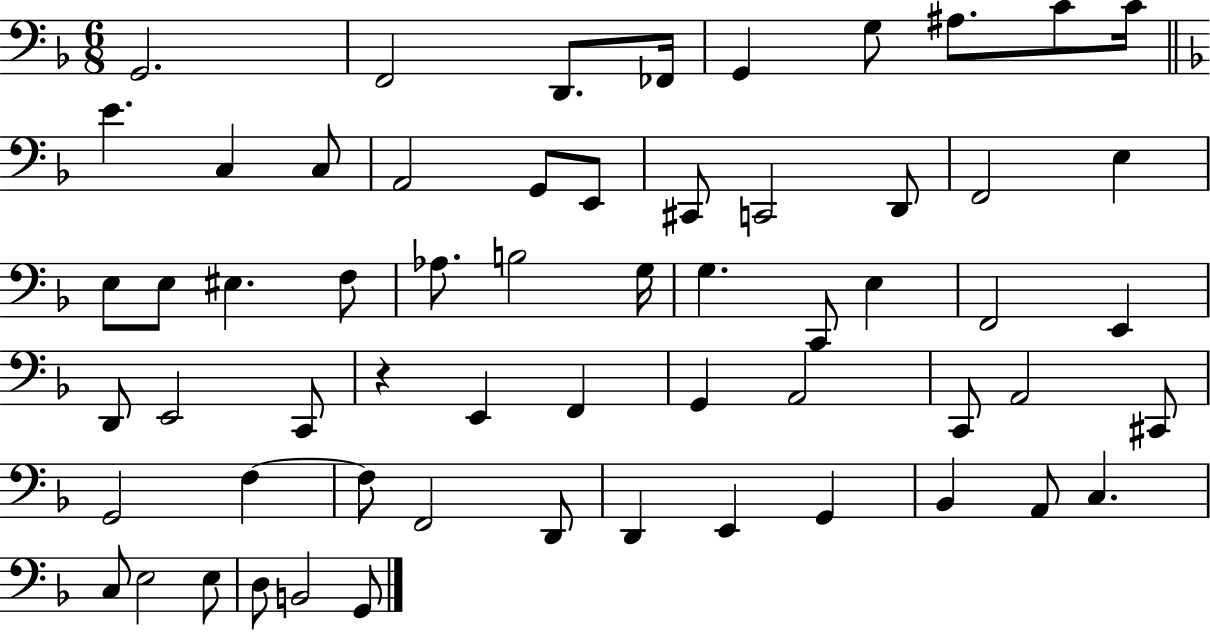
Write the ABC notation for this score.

X:1
T:
M:6/8
L:1/8
K:F clef=bass
G,,6 | F,,4 D,,3/2 _F,,/2 | G,,2 G, ^A,3/2 C C/2 ||
K:F clef=bass
E3 C,2 C, | A,,4 G,, E,, | ^C,, =C,,4 D,, | F,,4 E,2 |
E, E, ^E,3 F, | _A,3/2 =B,4 G,/2 | G,3 C,, E,2 | F,,4 E,,2 |
D,, E,,4 C,, | z2 E,,2 F,,2 | G,,2 A,,4 | C,, A,,4 ^C,, |
G,,4 F,2- | F, F,,4 D,, | D,,2 E,,2 G,,2 | B,,2 A,, C,3 |
C, E,4 E, | D, =B,,4 G,, |]